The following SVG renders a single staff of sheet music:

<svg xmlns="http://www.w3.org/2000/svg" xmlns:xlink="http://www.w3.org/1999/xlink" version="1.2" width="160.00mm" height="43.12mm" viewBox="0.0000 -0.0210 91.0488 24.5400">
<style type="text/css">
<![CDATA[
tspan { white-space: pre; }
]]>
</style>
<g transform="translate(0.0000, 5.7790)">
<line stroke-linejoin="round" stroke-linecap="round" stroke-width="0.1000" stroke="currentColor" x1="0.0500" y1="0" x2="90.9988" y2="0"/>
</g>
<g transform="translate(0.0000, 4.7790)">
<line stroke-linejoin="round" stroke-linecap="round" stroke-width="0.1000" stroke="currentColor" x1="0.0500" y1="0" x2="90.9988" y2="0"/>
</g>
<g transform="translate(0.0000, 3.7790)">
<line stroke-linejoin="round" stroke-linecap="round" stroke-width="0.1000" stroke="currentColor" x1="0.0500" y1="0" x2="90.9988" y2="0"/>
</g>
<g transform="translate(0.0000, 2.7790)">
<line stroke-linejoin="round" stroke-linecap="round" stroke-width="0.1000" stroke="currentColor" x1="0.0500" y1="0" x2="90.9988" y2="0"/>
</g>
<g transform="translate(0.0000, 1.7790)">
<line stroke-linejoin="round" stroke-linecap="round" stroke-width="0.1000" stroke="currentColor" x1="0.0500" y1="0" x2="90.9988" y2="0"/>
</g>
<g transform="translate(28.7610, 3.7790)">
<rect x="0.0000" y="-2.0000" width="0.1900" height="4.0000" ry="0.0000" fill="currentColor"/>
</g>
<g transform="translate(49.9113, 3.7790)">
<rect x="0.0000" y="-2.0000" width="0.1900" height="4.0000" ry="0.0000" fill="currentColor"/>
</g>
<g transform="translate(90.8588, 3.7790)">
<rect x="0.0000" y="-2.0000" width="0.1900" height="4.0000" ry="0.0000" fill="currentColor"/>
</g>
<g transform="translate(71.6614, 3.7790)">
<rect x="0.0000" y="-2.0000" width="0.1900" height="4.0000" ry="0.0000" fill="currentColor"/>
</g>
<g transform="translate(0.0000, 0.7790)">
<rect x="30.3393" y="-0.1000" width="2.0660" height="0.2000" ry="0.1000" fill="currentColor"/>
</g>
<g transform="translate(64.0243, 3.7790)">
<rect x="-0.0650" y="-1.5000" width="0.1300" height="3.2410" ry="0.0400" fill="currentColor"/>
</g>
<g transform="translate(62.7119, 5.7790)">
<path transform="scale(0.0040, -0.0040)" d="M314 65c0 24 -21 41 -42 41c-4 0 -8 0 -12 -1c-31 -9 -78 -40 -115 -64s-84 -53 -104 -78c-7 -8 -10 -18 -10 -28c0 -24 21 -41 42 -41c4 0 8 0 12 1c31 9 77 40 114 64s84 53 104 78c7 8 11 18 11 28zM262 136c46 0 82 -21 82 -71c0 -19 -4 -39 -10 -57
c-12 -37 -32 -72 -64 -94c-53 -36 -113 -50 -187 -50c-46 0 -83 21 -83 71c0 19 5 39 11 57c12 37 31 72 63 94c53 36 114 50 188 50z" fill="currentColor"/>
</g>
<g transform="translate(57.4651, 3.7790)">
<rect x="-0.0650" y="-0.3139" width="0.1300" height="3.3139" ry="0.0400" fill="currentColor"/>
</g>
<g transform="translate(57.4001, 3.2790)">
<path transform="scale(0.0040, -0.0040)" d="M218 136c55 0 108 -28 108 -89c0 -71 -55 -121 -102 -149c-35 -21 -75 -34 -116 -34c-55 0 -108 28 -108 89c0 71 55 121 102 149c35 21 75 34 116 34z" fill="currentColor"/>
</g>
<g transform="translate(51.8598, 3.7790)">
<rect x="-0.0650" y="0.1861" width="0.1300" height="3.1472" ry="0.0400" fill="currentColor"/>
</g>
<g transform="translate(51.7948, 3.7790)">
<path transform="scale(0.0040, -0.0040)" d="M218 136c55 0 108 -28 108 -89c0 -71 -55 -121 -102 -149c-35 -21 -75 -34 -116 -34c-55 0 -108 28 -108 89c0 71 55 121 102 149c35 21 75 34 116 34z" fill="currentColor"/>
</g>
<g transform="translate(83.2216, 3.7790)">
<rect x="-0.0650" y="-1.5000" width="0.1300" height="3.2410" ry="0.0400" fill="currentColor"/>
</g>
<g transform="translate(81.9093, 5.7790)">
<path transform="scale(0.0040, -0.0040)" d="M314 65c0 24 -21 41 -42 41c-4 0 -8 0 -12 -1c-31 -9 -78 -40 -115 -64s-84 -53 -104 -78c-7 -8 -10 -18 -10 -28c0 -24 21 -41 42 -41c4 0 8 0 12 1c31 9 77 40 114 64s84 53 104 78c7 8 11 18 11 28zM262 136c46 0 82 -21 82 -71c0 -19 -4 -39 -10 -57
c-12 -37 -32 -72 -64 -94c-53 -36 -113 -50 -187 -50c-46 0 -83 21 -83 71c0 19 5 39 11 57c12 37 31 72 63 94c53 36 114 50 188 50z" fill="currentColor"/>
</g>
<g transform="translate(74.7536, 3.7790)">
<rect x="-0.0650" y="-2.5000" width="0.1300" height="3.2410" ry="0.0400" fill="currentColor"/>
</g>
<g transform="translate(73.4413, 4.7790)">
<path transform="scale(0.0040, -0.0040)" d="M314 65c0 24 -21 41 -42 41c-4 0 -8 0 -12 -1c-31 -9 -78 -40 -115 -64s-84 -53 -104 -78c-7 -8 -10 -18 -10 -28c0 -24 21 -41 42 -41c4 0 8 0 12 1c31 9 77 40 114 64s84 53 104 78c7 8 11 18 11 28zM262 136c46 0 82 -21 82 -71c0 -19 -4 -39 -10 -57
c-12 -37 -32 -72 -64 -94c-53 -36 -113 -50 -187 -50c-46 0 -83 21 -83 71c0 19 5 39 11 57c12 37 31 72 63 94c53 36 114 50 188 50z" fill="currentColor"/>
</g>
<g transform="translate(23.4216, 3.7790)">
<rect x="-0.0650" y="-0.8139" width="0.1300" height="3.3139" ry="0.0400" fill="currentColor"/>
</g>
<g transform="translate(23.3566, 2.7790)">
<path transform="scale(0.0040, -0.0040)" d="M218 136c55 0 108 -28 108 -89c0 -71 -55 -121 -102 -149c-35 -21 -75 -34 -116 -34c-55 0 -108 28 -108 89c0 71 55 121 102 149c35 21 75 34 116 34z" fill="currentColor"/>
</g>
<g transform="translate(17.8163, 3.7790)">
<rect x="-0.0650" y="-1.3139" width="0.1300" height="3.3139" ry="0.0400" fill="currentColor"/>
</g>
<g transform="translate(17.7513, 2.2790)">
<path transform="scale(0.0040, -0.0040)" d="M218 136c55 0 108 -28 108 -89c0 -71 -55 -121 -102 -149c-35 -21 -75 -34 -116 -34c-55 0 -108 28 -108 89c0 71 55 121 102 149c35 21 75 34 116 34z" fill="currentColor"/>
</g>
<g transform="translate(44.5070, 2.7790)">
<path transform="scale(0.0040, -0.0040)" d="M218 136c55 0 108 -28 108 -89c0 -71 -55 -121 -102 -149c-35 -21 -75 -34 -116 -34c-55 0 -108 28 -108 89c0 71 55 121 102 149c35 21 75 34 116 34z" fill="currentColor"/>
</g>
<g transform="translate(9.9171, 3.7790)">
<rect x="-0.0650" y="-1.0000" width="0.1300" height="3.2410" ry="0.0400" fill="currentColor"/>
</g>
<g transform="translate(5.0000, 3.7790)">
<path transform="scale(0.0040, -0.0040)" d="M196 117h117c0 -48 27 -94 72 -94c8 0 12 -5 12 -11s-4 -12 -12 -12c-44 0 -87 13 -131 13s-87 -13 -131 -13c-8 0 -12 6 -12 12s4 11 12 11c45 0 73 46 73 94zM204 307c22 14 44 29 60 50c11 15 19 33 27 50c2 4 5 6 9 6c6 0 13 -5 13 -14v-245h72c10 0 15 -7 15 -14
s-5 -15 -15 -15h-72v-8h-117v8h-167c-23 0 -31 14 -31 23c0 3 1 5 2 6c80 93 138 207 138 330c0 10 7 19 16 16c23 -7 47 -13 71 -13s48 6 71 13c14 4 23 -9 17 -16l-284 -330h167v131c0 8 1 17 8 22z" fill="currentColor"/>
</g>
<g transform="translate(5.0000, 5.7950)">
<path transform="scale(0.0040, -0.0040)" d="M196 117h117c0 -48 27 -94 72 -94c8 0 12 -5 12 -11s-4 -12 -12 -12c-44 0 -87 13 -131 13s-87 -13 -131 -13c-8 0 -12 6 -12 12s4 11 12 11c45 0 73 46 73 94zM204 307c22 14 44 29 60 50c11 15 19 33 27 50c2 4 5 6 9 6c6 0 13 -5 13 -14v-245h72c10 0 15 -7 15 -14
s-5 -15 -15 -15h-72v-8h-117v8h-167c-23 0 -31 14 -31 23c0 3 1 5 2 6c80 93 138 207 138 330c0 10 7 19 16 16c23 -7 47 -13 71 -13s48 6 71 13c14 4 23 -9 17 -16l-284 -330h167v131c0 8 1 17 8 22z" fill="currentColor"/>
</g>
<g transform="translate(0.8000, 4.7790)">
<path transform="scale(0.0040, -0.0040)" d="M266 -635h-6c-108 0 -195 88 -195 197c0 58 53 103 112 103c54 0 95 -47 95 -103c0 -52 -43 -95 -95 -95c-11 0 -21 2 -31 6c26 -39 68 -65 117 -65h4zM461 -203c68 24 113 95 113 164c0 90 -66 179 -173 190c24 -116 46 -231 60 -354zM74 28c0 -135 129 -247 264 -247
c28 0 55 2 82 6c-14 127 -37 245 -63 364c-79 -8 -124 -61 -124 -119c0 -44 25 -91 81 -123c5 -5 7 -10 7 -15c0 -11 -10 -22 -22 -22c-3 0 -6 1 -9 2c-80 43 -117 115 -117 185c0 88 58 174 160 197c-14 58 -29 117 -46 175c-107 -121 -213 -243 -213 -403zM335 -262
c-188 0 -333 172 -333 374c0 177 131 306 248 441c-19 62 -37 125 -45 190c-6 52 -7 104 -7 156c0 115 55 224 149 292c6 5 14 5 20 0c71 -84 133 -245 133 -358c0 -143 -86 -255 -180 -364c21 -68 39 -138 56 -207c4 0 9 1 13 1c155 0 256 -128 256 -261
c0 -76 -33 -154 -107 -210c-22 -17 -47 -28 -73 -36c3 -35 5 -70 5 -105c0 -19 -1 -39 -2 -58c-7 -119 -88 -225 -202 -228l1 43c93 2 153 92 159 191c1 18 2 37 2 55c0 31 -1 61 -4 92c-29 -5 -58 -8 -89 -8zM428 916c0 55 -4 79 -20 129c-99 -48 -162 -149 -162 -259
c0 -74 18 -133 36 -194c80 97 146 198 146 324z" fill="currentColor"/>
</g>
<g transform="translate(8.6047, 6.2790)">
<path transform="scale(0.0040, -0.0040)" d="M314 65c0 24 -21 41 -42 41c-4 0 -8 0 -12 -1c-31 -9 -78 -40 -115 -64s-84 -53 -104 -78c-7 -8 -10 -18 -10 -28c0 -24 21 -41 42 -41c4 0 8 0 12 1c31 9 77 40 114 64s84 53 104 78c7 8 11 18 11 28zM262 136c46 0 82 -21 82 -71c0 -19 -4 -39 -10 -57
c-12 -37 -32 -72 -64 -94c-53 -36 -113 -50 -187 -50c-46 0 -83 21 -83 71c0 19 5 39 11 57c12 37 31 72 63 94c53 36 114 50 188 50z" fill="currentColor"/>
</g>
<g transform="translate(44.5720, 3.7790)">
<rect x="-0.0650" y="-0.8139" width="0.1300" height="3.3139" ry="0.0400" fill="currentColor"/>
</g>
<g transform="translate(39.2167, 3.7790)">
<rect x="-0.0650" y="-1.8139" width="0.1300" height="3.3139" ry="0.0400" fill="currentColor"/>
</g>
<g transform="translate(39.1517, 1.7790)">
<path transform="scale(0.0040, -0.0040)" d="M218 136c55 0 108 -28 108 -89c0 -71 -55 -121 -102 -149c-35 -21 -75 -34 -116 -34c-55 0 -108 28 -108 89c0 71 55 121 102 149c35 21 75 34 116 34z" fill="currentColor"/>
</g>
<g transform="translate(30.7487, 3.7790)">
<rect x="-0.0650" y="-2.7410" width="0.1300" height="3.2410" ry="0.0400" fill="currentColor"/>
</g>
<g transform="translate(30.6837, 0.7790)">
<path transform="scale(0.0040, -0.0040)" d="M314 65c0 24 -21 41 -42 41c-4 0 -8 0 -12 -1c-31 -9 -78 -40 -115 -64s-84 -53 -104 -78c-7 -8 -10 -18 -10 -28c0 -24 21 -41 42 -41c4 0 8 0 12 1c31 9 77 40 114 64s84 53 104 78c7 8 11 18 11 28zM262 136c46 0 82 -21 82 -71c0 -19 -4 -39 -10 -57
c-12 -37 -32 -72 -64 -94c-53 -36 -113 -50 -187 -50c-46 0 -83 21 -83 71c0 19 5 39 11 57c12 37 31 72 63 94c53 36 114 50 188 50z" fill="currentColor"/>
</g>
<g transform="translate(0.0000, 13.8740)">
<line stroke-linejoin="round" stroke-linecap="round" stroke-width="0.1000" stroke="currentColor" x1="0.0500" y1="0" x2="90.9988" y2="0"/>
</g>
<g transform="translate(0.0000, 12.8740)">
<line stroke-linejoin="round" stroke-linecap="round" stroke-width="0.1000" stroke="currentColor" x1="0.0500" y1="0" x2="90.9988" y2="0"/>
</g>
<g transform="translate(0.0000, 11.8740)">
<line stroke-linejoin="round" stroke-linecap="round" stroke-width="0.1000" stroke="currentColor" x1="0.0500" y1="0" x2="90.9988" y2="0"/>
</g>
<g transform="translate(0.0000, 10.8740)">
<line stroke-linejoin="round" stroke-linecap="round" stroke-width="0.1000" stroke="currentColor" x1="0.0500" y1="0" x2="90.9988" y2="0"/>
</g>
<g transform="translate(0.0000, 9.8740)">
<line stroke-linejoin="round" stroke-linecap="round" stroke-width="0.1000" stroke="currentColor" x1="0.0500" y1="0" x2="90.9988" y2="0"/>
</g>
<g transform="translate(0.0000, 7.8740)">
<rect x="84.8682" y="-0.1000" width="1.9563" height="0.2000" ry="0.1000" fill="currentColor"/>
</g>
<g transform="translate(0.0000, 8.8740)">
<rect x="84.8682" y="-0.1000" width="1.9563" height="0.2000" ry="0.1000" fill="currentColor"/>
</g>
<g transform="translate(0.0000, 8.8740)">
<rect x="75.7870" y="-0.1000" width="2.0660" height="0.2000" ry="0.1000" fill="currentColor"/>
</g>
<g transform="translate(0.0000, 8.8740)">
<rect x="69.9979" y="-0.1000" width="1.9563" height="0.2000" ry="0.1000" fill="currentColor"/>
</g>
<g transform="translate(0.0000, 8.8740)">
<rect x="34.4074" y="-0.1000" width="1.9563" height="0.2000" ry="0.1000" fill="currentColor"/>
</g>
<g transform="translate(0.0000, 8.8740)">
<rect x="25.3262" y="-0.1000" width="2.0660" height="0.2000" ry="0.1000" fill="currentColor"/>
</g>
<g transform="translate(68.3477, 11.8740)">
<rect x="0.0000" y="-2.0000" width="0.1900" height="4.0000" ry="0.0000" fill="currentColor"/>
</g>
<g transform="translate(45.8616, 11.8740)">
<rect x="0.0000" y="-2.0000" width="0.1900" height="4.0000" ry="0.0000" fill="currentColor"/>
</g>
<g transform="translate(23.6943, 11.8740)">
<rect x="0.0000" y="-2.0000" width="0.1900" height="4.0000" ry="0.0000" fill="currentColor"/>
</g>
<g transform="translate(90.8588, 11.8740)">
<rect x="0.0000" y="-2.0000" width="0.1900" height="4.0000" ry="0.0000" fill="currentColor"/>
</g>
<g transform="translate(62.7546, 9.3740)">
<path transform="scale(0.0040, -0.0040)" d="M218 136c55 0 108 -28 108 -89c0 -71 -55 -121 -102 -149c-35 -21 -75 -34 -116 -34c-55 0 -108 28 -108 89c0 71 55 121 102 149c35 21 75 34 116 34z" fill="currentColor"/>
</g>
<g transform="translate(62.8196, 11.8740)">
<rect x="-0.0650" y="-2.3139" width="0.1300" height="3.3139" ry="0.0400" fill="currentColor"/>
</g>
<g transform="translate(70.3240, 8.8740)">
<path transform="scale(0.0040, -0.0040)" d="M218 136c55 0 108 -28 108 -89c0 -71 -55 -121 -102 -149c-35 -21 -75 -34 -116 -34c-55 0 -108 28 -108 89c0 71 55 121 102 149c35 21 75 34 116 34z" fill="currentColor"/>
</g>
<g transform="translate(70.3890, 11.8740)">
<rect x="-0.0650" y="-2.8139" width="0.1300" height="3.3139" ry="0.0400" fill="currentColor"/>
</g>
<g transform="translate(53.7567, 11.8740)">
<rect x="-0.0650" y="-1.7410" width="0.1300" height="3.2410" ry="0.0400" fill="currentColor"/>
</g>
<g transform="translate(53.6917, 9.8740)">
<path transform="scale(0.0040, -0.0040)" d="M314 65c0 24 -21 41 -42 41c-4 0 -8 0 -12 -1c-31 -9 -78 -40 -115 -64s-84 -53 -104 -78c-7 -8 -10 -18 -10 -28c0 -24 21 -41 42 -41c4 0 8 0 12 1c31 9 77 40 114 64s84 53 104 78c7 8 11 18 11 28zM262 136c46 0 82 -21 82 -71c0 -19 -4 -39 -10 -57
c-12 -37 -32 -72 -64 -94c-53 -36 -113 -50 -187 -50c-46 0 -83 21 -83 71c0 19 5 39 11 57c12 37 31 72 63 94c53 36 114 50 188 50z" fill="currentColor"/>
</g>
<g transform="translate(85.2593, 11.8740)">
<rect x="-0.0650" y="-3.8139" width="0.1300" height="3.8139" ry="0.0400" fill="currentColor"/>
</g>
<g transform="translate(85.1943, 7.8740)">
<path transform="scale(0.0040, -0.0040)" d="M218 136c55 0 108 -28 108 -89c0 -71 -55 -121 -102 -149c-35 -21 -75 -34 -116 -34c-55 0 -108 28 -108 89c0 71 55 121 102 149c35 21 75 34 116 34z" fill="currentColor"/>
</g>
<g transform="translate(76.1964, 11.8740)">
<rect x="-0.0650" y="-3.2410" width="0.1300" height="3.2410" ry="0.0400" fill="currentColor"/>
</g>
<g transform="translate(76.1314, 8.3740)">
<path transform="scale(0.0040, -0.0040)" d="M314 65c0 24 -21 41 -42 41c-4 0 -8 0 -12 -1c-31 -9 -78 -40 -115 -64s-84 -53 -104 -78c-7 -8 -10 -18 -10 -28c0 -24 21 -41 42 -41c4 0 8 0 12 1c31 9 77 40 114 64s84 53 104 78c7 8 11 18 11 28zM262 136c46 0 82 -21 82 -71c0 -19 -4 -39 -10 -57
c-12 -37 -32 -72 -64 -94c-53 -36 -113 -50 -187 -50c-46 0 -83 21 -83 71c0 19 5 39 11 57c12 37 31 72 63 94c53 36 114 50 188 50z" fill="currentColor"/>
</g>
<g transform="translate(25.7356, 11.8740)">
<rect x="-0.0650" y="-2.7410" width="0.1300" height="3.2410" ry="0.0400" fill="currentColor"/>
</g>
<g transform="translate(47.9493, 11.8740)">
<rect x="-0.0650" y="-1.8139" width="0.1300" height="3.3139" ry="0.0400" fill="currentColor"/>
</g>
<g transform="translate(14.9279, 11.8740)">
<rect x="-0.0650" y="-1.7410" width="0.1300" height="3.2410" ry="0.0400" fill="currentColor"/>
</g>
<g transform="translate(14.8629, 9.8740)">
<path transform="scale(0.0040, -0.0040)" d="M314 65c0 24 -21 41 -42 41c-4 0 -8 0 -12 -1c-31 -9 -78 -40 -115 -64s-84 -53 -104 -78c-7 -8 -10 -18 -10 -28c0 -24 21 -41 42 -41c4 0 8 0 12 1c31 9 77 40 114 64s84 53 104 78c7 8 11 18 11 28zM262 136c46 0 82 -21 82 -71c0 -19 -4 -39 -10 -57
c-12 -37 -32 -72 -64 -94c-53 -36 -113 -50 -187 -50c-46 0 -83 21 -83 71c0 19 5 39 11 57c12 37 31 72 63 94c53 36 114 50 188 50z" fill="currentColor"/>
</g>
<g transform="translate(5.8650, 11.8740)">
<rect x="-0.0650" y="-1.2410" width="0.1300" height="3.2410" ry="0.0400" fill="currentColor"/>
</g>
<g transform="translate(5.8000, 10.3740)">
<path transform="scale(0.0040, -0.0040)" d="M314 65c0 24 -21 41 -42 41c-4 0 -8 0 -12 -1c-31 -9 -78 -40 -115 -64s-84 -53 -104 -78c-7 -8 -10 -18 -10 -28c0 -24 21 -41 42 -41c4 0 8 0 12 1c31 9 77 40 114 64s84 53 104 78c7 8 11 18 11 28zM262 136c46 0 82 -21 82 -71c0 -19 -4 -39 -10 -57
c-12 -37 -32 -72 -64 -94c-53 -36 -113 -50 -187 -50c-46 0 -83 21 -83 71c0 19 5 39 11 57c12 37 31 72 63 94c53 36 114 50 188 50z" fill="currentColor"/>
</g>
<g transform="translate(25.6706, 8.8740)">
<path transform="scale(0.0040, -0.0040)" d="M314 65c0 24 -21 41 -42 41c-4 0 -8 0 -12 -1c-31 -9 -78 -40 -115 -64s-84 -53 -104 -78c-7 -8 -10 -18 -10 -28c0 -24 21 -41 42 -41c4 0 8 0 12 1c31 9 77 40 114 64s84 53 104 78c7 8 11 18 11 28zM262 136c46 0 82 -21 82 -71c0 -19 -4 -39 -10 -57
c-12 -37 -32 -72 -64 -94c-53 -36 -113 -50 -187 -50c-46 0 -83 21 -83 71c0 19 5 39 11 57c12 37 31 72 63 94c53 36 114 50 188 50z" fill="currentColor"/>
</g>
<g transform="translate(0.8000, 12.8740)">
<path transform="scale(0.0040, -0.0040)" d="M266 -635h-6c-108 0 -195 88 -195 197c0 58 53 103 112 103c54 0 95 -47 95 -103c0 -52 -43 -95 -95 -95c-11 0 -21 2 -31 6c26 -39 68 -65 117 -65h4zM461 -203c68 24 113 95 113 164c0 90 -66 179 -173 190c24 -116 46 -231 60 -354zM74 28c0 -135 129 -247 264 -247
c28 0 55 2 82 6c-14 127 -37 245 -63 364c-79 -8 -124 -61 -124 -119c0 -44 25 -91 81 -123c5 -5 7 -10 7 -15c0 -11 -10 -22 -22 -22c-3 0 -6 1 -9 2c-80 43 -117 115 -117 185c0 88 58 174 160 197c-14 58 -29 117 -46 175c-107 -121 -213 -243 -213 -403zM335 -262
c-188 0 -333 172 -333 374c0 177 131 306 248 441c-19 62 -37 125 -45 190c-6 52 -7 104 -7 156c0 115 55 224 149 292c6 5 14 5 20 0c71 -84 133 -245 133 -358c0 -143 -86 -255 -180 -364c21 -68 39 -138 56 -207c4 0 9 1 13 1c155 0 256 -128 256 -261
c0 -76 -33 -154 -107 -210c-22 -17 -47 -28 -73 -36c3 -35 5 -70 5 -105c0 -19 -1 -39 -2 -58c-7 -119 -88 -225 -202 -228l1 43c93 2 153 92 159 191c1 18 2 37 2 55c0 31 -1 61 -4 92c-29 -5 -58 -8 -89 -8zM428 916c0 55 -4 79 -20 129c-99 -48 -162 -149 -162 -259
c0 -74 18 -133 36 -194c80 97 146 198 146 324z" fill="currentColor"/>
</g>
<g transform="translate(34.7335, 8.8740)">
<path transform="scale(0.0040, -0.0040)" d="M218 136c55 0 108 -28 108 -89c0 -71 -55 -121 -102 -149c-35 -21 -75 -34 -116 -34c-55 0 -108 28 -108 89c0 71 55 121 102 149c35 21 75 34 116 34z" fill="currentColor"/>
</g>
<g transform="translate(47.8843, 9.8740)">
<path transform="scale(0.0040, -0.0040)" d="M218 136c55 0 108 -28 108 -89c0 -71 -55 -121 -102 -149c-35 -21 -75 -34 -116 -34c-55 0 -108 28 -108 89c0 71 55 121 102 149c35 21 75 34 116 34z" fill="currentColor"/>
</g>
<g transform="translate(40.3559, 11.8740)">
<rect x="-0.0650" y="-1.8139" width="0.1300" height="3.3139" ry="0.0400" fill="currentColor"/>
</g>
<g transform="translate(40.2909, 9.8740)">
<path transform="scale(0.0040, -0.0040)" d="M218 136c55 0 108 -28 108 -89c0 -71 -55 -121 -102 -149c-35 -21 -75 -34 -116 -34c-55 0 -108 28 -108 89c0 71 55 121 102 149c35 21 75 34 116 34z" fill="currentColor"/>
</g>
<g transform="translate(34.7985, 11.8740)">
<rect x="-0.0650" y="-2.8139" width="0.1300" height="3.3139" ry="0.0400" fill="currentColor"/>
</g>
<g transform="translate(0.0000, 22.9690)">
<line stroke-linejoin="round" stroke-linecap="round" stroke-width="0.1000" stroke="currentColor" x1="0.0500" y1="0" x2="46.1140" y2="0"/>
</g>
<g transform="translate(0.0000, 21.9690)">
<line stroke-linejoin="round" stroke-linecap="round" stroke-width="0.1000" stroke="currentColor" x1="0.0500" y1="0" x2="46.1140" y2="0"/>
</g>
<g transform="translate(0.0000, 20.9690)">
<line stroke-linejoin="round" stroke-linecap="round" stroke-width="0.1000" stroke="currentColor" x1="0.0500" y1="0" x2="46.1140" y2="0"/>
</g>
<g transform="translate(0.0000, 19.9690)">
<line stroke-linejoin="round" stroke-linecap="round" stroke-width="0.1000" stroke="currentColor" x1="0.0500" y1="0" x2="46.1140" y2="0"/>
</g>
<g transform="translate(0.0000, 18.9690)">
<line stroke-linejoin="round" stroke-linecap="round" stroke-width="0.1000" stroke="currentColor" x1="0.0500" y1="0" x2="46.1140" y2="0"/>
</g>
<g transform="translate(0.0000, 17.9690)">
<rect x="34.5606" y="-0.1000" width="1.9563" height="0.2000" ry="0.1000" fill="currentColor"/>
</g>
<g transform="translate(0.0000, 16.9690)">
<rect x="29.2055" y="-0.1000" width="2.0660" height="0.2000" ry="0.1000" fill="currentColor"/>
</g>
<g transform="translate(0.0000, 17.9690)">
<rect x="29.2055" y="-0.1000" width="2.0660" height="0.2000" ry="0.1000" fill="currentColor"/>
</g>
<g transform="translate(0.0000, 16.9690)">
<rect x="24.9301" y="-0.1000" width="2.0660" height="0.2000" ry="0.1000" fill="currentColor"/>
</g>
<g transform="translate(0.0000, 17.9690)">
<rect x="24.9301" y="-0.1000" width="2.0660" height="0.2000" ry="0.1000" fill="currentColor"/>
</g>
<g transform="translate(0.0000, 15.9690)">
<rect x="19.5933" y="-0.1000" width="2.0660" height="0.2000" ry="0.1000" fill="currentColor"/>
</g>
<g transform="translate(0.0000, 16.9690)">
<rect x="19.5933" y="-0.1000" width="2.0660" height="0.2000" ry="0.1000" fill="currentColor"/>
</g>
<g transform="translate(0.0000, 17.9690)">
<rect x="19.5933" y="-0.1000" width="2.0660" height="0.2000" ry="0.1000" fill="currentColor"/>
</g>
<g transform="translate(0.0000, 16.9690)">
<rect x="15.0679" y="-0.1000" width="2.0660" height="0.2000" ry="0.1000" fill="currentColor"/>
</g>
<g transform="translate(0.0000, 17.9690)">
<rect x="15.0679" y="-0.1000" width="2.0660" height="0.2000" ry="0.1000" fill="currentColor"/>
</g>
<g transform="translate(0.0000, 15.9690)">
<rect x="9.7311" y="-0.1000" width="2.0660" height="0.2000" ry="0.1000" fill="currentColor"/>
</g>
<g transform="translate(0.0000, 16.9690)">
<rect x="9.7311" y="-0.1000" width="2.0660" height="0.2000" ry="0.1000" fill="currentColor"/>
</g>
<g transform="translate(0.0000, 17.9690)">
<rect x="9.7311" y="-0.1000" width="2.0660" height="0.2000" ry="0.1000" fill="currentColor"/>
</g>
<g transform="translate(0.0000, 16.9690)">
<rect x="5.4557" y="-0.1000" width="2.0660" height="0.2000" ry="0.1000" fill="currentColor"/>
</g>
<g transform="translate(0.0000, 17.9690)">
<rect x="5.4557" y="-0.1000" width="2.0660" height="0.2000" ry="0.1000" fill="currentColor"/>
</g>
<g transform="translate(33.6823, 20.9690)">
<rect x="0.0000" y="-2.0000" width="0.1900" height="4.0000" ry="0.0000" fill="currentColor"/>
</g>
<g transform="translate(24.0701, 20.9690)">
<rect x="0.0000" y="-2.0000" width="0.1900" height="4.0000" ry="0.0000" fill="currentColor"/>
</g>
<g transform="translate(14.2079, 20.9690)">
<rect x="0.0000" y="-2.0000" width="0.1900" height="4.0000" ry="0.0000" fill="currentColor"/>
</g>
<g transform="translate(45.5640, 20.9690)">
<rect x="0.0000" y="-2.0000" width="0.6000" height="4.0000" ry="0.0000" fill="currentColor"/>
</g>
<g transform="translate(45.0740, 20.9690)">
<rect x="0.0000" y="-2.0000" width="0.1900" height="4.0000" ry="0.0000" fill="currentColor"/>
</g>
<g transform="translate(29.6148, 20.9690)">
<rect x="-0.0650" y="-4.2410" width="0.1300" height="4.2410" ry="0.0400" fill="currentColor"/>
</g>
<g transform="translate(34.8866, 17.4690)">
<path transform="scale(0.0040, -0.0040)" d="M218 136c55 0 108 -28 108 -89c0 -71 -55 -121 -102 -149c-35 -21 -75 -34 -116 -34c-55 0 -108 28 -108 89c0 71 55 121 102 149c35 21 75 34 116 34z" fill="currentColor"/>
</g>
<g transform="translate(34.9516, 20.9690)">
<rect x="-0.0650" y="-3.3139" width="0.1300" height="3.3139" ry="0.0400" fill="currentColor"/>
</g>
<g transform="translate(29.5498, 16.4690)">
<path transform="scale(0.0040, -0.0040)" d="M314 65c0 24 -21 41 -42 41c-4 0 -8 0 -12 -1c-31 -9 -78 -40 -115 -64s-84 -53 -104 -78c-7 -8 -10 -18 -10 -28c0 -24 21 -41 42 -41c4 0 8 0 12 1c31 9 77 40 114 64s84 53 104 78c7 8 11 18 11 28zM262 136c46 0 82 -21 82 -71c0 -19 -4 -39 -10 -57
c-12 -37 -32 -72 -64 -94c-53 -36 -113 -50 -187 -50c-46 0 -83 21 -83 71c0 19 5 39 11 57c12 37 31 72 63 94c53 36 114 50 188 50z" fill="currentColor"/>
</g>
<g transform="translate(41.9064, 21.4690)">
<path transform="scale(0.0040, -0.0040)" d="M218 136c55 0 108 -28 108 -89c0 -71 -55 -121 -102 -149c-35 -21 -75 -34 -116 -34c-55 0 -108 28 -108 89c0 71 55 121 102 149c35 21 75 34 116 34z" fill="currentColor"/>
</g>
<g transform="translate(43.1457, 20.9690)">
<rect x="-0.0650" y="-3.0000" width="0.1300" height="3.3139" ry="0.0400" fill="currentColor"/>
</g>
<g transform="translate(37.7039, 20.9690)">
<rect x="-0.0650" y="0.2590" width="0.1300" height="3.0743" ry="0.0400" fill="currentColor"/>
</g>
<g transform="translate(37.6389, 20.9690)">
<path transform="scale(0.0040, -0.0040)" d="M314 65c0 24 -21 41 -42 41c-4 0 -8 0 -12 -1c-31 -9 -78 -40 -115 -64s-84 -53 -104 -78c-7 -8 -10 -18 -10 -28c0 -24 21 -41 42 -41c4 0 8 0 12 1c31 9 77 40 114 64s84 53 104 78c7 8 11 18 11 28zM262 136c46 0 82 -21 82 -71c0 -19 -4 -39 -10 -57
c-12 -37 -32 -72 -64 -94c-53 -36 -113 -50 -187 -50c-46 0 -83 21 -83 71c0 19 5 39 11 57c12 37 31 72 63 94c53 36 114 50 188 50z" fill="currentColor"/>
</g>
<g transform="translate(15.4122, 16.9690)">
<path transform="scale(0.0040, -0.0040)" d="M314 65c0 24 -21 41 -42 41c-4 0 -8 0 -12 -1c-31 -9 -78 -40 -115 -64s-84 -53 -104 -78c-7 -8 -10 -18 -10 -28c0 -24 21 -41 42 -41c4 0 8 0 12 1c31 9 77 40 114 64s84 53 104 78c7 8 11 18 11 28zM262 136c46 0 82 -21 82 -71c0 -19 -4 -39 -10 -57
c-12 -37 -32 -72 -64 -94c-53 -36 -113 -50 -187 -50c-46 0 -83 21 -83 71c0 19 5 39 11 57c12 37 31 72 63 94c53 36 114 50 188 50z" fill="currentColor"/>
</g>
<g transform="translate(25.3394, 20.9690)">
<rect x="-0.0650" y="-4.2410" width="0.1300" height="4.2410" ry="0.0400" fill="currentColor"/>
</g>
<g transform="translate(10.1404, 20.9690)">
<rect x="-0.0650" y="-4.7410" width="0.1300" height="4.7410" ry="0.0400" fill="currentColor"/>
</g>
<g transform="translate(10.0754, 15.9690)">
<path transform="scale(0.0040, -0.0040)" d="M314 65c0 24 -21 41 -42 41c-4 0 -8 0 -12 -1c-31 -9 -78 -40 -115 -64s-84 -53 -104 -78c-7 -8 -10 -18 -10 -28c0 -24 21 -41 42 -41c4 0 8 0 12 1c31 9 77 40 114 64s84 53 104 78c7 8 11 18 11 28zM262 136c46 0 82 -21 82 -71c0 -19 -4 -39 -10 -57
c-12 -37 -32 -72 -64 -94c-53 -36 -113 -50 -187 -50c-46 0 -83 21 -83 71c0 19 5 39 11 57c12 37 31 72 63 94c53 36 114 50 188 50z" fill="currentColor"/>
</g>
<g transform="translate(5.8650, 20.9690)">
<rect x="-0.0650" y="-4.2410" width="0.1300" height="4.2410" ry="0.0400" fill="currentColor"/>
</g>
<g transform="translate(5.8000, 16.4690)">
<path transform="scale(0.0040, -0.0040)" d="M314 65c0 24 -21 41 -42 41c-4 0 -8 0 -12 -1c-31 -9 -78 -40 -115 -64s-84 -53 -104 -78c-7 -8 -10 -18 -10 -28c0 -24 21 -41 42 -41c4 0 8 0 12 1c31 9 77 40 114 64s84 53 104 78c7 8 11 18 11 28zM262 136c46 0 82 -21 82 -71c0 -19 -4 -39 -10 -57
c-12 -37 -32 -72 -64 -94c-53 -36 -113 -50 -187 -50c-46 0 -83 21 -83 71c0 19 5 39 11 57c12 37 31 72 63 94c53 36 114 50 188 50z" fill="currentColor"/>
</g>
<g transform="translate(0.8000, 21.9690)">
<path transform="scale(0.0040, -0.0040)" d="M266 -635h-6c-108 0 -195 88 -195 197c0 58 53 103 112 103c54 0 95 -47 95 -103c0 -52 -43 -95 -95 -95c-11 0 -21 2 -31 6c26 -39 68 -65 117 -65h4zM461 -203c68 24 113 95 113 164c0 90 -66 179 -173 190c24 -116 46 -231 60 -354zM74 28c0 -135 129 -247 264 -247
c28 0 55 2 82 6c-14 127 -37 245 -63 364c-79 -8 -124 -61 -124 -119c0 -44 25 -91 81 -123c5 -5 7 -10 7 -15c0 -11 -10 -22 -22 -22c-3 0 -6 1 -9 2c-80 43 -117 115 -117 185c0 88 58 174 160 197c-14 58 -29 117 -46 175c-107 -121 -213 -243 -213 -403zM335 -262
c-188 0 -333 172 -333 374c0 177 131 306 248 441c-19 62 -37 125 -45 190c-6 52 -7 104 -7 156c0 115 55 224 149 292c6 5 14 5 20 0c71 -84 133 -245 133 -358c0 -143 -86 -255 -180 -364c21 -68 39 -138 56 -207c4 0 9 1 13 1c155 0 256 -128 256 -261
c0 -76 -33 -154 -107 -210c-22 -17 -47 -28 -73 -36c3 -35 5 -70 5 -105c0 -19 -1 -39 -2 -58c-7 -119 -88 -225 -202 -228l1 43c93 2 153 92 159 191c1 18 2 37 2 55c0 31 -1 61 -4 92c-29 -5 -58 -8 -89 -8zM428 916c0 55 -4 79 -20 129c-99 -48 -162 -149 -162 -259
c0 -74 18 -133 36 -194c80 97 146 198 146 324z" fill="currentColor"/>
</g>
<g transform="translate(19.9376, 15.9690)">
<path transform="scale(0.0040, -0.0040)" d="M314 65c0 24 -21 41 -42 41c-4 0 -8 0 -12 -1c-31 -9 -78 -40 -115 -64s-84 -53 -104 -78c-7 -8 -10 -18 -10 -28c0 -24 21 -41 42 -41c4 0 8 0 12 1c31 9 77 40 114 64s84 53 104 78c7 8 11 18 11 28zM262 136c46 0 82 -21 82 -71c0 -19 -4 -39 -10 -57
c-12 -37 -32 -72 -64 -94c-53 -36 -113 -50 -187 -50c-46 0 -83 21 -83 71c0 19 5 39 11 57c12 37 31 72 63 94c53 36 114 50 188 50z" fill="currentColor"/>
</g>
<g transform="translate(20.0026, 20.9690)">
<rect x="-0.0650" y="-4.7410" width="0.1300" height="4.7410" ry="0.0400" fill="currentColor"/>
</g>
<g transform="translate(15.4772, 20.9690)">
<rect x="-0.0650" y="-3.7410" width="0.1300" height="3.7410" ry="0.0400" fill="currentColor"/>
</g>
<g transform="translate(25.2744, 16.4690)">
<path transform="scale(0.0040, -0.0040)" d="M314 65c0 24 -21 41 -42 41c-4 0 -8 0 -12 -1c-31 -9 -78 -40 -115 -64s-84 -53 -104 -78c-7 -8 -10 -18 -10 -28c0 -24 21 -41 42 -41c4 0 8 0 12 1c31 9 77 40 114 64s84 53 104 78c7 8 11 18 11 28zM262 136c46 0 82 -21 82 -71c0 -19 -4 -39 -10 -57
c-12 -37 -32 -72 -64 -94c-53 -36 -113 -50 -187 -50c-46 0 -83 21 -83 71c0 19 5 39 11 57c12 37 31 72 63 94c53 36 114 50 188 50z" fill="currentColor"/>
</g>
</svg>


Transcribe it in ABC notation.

X:1
T:
M:4/4
L:1/8
K:C
D4 e2 d2 | a4 f2 d2 | B2 c2 E4 | G4 E4 |
e4 f4 | a4 a2 f2 | f2 f4 g2 | a2 b4 c'2 |
d'4 e'4 | c'4 e'4 | d'4 d'4 | b2 B4 A2 |]